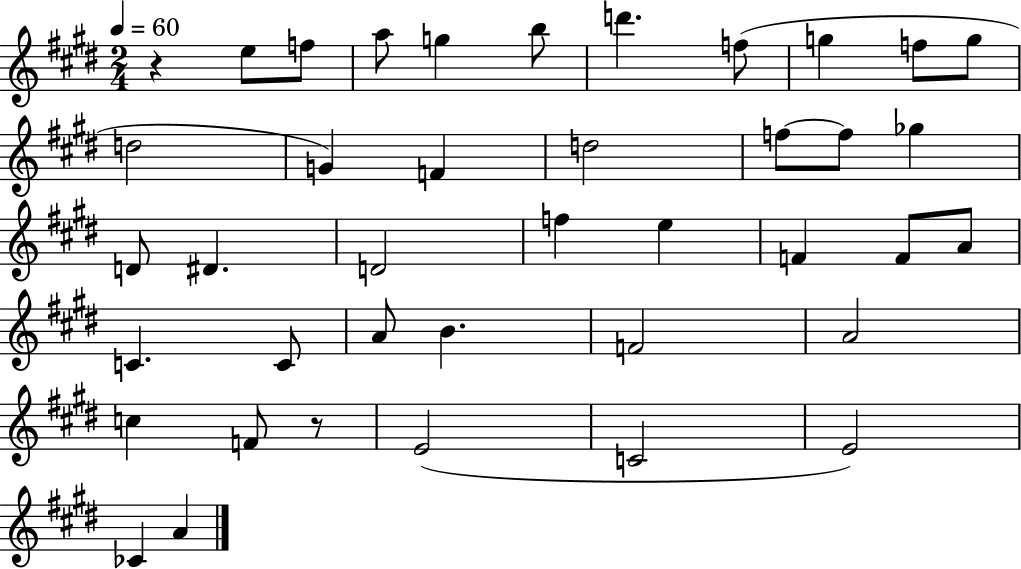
{
  \clef treble
  \numericTimeSignature
  \time 2/4
  \key e \major
  \tempo 4 = 60
  r4 e''8 f''8 | a''8 g''4 b''8 | d'''4. f''8( | g''4 f''8 g''8 | \break d''2 | g'4) f'4 | d''2 | f''8~ f''8 ges''4 | \break d'8 dis'4. | d'2 | f''4 e''4 | f'4 f'8 a'8 | \break c'4. c'8 | a'8 b'4. | f'2 | a'2 | \break c''4 f'8 r8 | e'2( | c'2 | e'2) | \break ces'4 a'4 | \bar "|."
}